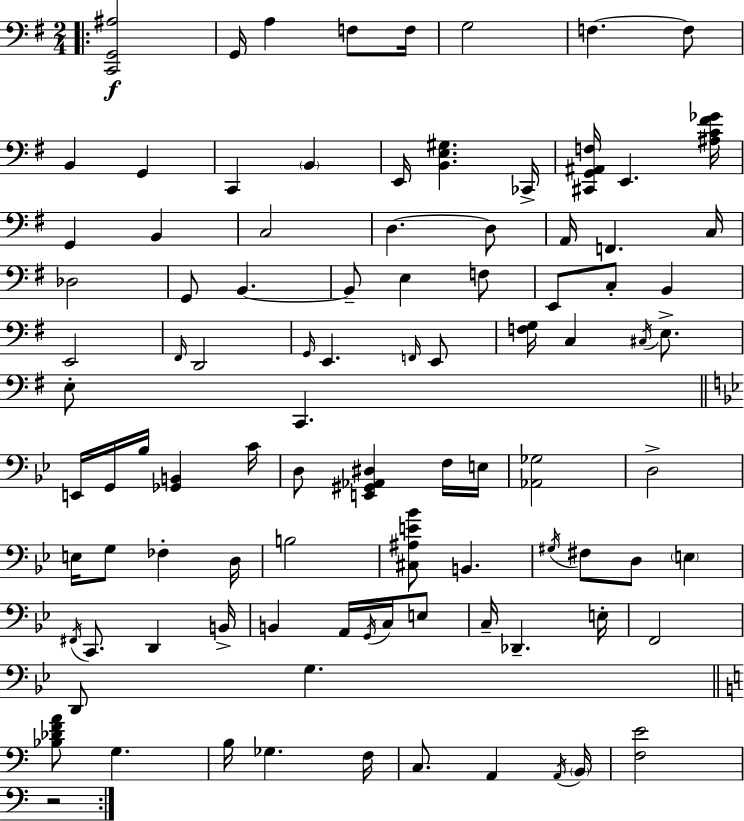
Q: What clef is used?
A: bass